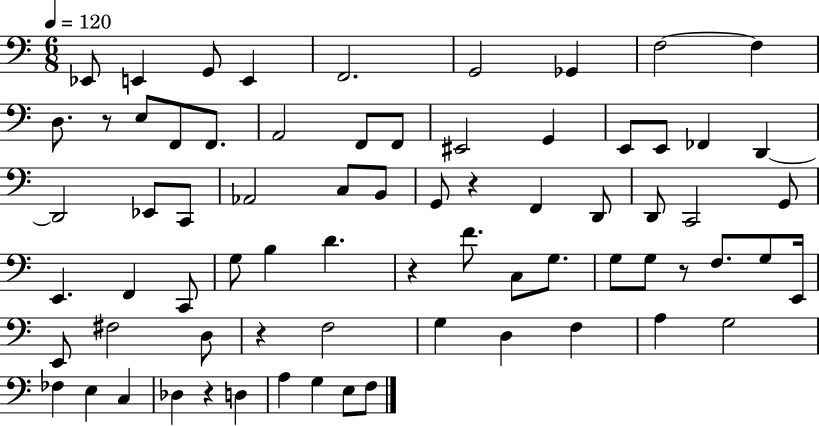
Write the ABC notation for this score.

X:1
T:
M:6/8
L:1/8
Q:1/4=120
K:C clef=bass
_E,, =E,,2 G,, =E,,2 | F,,6 | G,,4 _G,,2 | F,4- F,2 |
D,3/2 z E, F,, F,,3/2 | A,,4 F,, F,, | ^E,,4 G,,2 | E,, E,, _F,,2 D,,2- |
D,,4 _E,, C,, | _A,,4 C, B,, | G,, z2 F,,2 D,, | D,, C,,4 G,, |
E,,3 F,,2 C,, | G, B,2 D3 | z2 F3/2 C, G,3/2 | G, G, z F,3/2 G, E,,/2 |
E,, ^F,4 D, | z2 F,4 | G,2 D,2 F,2 | A,2 G,4 |
_F,2 E,2 C,2 | _D,2 z2 =D,2 | A,2 G,2 E, F, |]